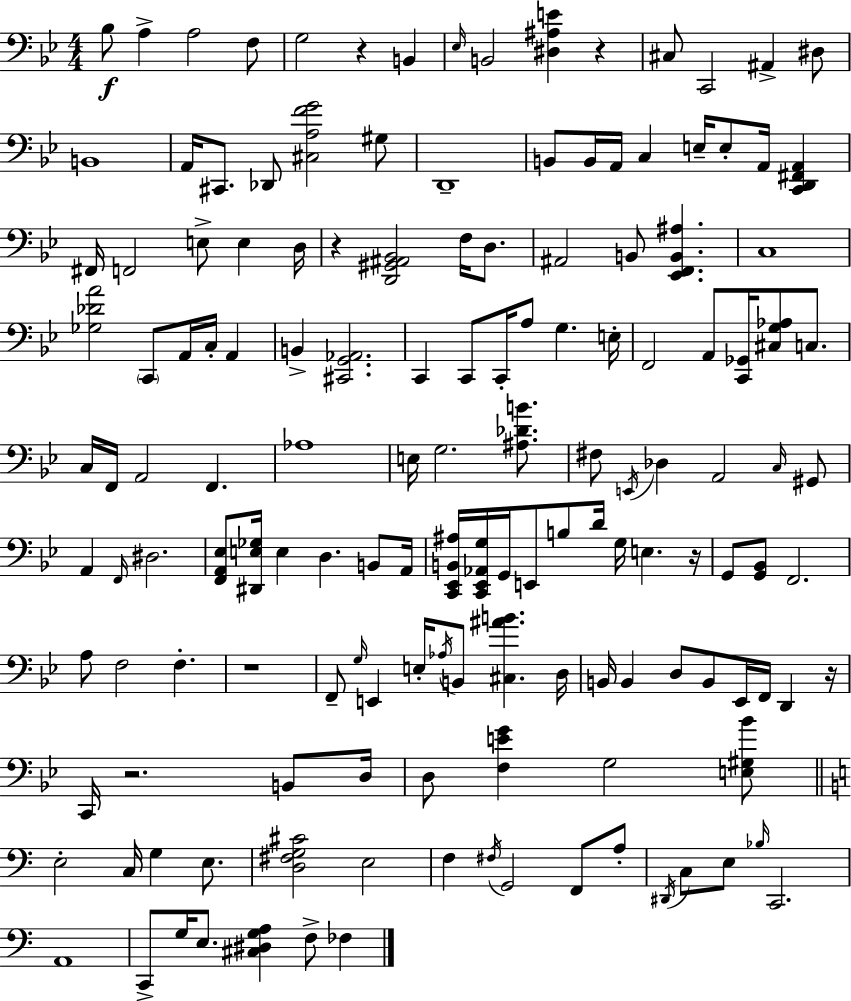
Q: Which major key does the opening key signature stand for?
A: Bb major